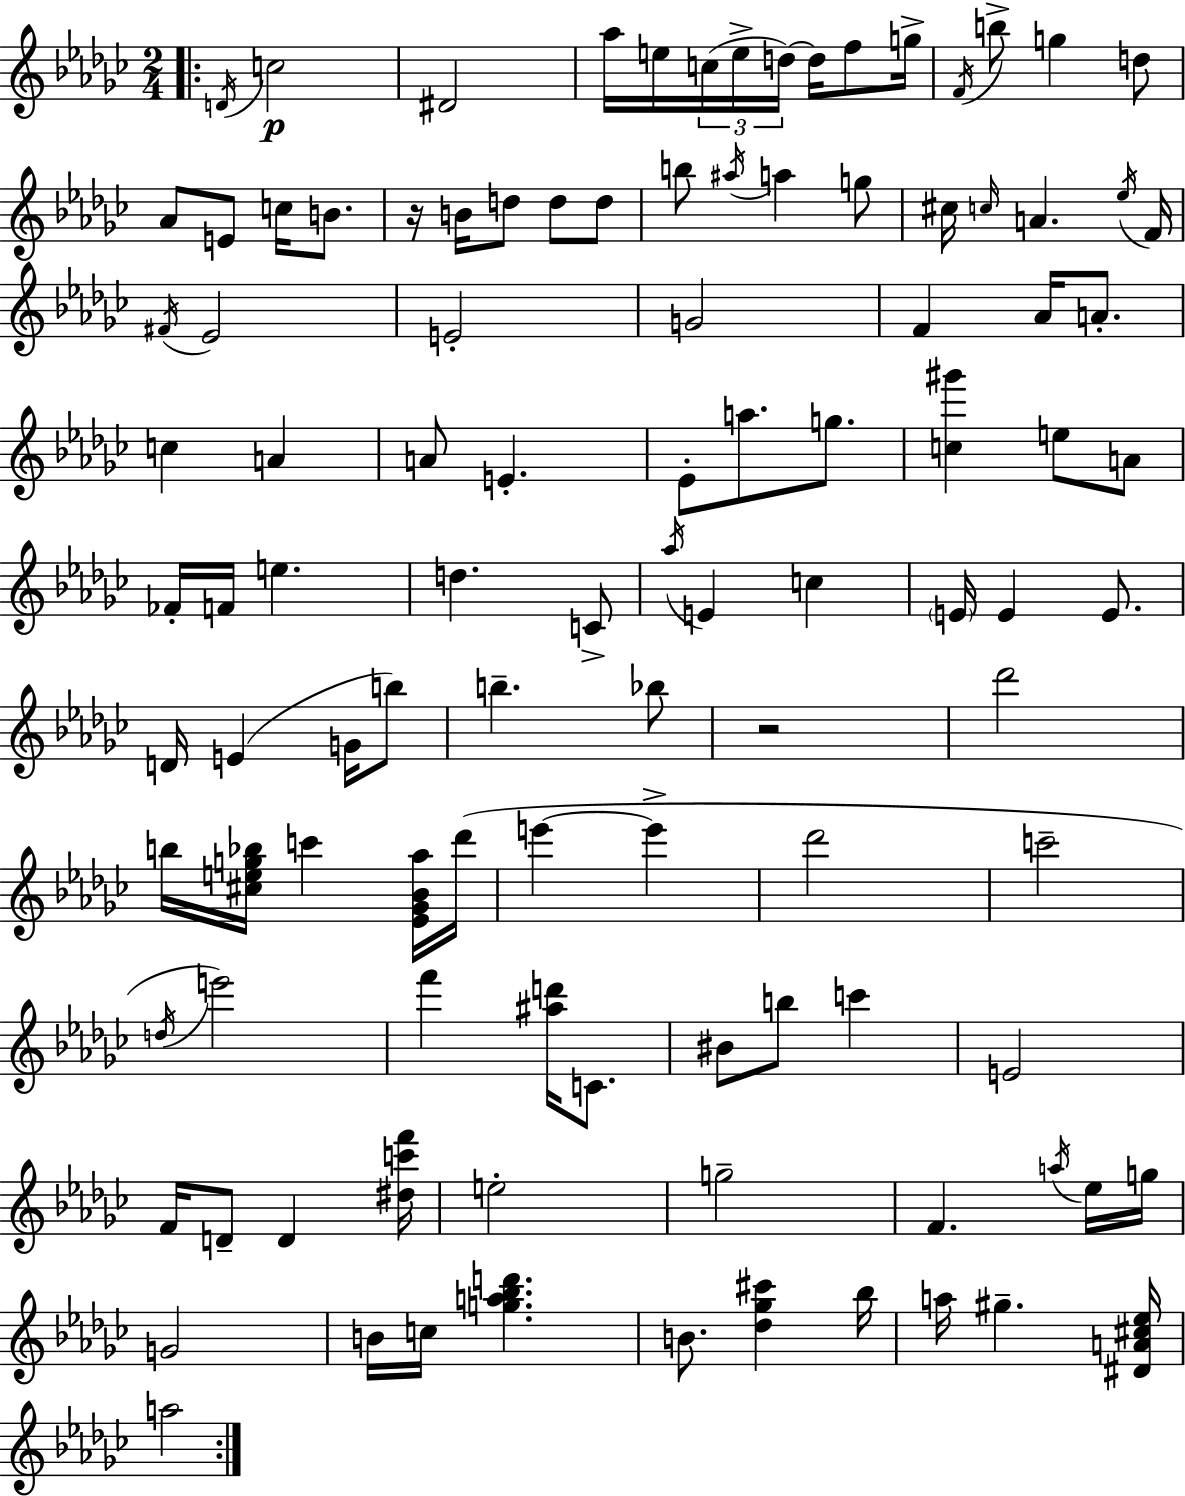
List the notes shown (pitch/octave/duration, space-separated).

{D4/s} C5/h D#4/h Ab5/s E5/s 3(C5/s E5/s D5/s) D5/s F5/e G5/s {F4/s} B5/e G5/q D5/e Ab4/e E4/e C5/s B4/e. R/s B4/s D5/e D5/e D5/e B5/e {A#5/s} A5/q G5/e C#5/s {C5/s} A4/q. {Eb5/s} F4/s {F#4/s} Eb4/h E4/h G4/h F4/q Ab4/s A4/e. C5/q A4/q A4/e E4/q. Eb4/e A5/e. G5/e. [C5,G#6]/q E5/e A4/e Fb4/s F4/s E5/q. D5/q. C4/e {Ab5/s} E4/q C5/q E4/s E4/q E4/e. D4/s E4/q G4/s B5/e B5/q. Bb5/e R/h Db6/h B5/s [C#5,E5,G5,Bb5]/s C6/q [Eb4,Gb4,Bb4,Ab5]/s Db6/s E6/q E6/q Db6/h C6/h {D5/s} E6/h F6/q [A#5,D6]/s C4/e. B#4/e B5/e C6/q E4/h F4/s D4/e D4/q [D#5,C6,F6]/s E5/h G5/h F4/q. {A5/s} Eb5/s G5/s G4/h B4/s C5/s [G5,A5,Bb5,D6]/q. B4/e. [Db5,Gb5,C#6]/q Bb5/s A5/s G#5/q. [D#4,A4,C#5,Eb5]/s A5/h